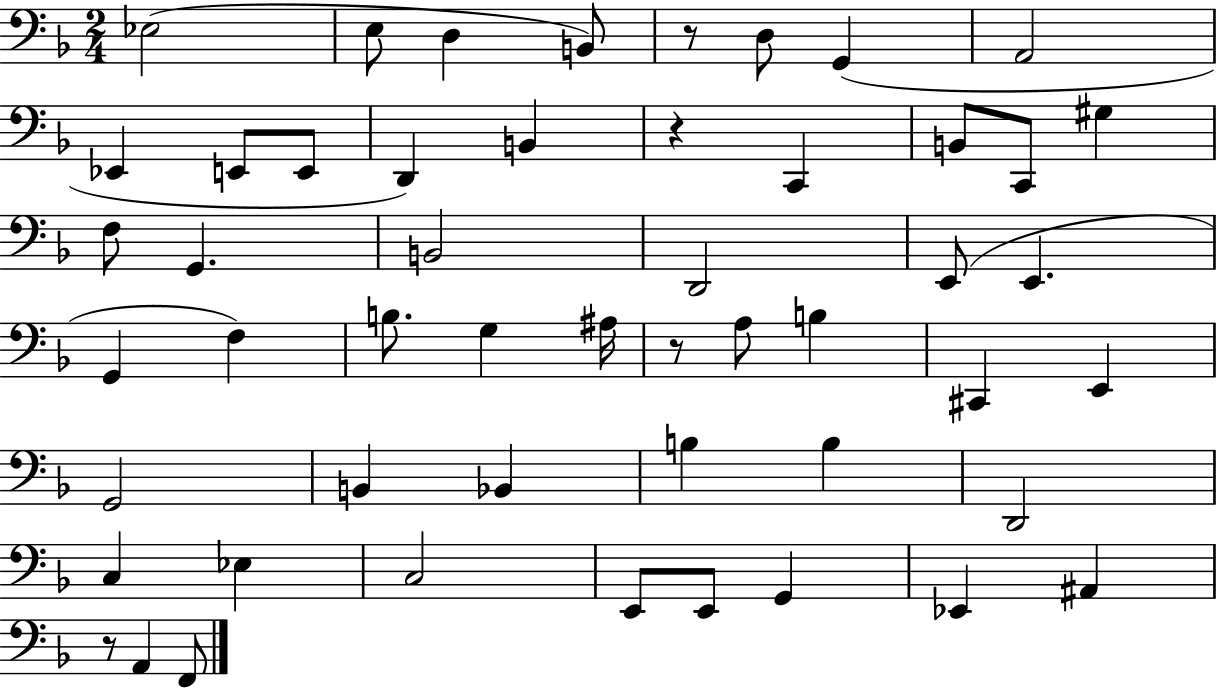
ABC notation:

X:1
T:
M:2/4
L:1/8
K:F clef=bass
(_E,4 | E, D,2 =B,,) | z D, (G,,2 | A,,4 |
_E,,2 =E,, =E,, | D,,2) =B,,2 | z2 C,,2 | =B,, C,, ^G,2 |
F, G,,3 | =B,,4 | D,,4 | (E,, E,,3 |
G,,2 F,2) | =B,3/2 G,2 ^A,/2 | z A, =B,2 | ^C,,2 E,,2 |
G,,4 | =B,,2 _B,,2 | =B,2 =B,2 | D,,4 |
C,2 _E,2 | C,4 | E,, E,, G,,2 | _E,,2 ^A,,2 |
z A,,2 F,, |]